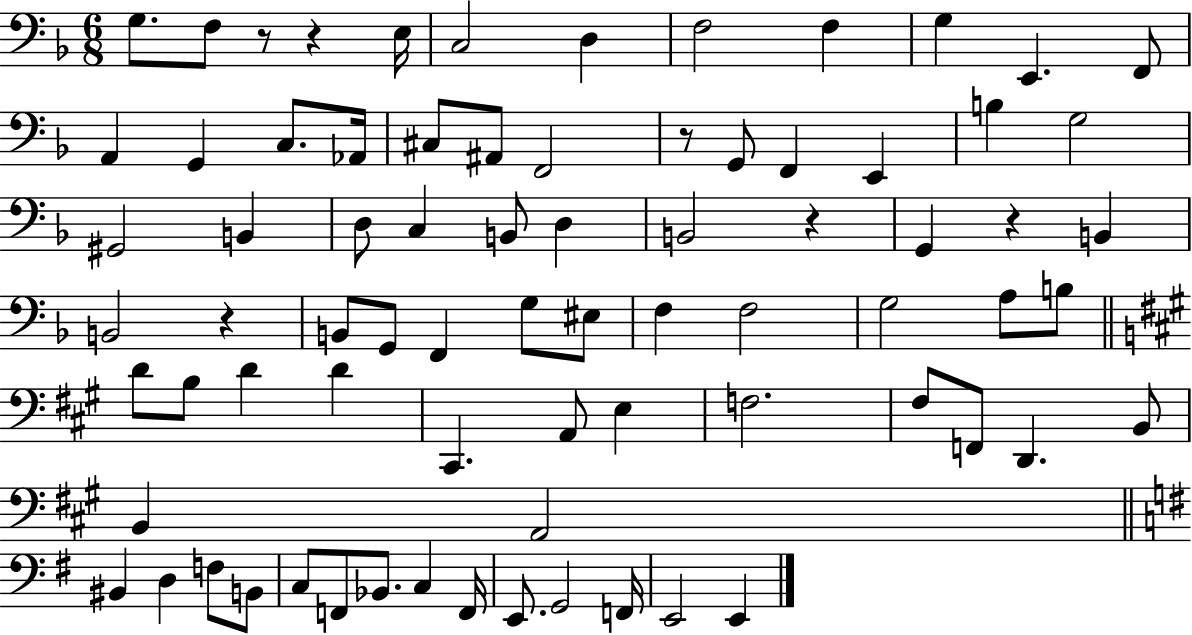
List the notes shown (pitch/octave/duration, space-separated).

G3/e. F3/e R/e R/q E3/s C3/h D3/q F3/h F3/q G3/q E2/q. F2/e A2/q G2/q C3/e. Ab2/s C#3/e A#2/e F2/h R/e G2/e F2/q E2/q B3/q G3/h G#2/h B2/q D3/e C3/q B2/e D3/q B2/h R/q G2/q R/q B2/q B2/h R/q B2/e G2/e F2/q G3/e E#3/e F3/q F3/h G3/h A3/e B3/e D4/e B3/e D4/q D4/q C#2/q. A2/e E3/q F3/h. F#3/e F2/e D2/q. B2/e B2/q A2/h B#2/q D3/q F3/e B2/e C3/e F2/e Bb2/e. C3/q F2/s E2/e. G2/h F2/s E2/h E2/q